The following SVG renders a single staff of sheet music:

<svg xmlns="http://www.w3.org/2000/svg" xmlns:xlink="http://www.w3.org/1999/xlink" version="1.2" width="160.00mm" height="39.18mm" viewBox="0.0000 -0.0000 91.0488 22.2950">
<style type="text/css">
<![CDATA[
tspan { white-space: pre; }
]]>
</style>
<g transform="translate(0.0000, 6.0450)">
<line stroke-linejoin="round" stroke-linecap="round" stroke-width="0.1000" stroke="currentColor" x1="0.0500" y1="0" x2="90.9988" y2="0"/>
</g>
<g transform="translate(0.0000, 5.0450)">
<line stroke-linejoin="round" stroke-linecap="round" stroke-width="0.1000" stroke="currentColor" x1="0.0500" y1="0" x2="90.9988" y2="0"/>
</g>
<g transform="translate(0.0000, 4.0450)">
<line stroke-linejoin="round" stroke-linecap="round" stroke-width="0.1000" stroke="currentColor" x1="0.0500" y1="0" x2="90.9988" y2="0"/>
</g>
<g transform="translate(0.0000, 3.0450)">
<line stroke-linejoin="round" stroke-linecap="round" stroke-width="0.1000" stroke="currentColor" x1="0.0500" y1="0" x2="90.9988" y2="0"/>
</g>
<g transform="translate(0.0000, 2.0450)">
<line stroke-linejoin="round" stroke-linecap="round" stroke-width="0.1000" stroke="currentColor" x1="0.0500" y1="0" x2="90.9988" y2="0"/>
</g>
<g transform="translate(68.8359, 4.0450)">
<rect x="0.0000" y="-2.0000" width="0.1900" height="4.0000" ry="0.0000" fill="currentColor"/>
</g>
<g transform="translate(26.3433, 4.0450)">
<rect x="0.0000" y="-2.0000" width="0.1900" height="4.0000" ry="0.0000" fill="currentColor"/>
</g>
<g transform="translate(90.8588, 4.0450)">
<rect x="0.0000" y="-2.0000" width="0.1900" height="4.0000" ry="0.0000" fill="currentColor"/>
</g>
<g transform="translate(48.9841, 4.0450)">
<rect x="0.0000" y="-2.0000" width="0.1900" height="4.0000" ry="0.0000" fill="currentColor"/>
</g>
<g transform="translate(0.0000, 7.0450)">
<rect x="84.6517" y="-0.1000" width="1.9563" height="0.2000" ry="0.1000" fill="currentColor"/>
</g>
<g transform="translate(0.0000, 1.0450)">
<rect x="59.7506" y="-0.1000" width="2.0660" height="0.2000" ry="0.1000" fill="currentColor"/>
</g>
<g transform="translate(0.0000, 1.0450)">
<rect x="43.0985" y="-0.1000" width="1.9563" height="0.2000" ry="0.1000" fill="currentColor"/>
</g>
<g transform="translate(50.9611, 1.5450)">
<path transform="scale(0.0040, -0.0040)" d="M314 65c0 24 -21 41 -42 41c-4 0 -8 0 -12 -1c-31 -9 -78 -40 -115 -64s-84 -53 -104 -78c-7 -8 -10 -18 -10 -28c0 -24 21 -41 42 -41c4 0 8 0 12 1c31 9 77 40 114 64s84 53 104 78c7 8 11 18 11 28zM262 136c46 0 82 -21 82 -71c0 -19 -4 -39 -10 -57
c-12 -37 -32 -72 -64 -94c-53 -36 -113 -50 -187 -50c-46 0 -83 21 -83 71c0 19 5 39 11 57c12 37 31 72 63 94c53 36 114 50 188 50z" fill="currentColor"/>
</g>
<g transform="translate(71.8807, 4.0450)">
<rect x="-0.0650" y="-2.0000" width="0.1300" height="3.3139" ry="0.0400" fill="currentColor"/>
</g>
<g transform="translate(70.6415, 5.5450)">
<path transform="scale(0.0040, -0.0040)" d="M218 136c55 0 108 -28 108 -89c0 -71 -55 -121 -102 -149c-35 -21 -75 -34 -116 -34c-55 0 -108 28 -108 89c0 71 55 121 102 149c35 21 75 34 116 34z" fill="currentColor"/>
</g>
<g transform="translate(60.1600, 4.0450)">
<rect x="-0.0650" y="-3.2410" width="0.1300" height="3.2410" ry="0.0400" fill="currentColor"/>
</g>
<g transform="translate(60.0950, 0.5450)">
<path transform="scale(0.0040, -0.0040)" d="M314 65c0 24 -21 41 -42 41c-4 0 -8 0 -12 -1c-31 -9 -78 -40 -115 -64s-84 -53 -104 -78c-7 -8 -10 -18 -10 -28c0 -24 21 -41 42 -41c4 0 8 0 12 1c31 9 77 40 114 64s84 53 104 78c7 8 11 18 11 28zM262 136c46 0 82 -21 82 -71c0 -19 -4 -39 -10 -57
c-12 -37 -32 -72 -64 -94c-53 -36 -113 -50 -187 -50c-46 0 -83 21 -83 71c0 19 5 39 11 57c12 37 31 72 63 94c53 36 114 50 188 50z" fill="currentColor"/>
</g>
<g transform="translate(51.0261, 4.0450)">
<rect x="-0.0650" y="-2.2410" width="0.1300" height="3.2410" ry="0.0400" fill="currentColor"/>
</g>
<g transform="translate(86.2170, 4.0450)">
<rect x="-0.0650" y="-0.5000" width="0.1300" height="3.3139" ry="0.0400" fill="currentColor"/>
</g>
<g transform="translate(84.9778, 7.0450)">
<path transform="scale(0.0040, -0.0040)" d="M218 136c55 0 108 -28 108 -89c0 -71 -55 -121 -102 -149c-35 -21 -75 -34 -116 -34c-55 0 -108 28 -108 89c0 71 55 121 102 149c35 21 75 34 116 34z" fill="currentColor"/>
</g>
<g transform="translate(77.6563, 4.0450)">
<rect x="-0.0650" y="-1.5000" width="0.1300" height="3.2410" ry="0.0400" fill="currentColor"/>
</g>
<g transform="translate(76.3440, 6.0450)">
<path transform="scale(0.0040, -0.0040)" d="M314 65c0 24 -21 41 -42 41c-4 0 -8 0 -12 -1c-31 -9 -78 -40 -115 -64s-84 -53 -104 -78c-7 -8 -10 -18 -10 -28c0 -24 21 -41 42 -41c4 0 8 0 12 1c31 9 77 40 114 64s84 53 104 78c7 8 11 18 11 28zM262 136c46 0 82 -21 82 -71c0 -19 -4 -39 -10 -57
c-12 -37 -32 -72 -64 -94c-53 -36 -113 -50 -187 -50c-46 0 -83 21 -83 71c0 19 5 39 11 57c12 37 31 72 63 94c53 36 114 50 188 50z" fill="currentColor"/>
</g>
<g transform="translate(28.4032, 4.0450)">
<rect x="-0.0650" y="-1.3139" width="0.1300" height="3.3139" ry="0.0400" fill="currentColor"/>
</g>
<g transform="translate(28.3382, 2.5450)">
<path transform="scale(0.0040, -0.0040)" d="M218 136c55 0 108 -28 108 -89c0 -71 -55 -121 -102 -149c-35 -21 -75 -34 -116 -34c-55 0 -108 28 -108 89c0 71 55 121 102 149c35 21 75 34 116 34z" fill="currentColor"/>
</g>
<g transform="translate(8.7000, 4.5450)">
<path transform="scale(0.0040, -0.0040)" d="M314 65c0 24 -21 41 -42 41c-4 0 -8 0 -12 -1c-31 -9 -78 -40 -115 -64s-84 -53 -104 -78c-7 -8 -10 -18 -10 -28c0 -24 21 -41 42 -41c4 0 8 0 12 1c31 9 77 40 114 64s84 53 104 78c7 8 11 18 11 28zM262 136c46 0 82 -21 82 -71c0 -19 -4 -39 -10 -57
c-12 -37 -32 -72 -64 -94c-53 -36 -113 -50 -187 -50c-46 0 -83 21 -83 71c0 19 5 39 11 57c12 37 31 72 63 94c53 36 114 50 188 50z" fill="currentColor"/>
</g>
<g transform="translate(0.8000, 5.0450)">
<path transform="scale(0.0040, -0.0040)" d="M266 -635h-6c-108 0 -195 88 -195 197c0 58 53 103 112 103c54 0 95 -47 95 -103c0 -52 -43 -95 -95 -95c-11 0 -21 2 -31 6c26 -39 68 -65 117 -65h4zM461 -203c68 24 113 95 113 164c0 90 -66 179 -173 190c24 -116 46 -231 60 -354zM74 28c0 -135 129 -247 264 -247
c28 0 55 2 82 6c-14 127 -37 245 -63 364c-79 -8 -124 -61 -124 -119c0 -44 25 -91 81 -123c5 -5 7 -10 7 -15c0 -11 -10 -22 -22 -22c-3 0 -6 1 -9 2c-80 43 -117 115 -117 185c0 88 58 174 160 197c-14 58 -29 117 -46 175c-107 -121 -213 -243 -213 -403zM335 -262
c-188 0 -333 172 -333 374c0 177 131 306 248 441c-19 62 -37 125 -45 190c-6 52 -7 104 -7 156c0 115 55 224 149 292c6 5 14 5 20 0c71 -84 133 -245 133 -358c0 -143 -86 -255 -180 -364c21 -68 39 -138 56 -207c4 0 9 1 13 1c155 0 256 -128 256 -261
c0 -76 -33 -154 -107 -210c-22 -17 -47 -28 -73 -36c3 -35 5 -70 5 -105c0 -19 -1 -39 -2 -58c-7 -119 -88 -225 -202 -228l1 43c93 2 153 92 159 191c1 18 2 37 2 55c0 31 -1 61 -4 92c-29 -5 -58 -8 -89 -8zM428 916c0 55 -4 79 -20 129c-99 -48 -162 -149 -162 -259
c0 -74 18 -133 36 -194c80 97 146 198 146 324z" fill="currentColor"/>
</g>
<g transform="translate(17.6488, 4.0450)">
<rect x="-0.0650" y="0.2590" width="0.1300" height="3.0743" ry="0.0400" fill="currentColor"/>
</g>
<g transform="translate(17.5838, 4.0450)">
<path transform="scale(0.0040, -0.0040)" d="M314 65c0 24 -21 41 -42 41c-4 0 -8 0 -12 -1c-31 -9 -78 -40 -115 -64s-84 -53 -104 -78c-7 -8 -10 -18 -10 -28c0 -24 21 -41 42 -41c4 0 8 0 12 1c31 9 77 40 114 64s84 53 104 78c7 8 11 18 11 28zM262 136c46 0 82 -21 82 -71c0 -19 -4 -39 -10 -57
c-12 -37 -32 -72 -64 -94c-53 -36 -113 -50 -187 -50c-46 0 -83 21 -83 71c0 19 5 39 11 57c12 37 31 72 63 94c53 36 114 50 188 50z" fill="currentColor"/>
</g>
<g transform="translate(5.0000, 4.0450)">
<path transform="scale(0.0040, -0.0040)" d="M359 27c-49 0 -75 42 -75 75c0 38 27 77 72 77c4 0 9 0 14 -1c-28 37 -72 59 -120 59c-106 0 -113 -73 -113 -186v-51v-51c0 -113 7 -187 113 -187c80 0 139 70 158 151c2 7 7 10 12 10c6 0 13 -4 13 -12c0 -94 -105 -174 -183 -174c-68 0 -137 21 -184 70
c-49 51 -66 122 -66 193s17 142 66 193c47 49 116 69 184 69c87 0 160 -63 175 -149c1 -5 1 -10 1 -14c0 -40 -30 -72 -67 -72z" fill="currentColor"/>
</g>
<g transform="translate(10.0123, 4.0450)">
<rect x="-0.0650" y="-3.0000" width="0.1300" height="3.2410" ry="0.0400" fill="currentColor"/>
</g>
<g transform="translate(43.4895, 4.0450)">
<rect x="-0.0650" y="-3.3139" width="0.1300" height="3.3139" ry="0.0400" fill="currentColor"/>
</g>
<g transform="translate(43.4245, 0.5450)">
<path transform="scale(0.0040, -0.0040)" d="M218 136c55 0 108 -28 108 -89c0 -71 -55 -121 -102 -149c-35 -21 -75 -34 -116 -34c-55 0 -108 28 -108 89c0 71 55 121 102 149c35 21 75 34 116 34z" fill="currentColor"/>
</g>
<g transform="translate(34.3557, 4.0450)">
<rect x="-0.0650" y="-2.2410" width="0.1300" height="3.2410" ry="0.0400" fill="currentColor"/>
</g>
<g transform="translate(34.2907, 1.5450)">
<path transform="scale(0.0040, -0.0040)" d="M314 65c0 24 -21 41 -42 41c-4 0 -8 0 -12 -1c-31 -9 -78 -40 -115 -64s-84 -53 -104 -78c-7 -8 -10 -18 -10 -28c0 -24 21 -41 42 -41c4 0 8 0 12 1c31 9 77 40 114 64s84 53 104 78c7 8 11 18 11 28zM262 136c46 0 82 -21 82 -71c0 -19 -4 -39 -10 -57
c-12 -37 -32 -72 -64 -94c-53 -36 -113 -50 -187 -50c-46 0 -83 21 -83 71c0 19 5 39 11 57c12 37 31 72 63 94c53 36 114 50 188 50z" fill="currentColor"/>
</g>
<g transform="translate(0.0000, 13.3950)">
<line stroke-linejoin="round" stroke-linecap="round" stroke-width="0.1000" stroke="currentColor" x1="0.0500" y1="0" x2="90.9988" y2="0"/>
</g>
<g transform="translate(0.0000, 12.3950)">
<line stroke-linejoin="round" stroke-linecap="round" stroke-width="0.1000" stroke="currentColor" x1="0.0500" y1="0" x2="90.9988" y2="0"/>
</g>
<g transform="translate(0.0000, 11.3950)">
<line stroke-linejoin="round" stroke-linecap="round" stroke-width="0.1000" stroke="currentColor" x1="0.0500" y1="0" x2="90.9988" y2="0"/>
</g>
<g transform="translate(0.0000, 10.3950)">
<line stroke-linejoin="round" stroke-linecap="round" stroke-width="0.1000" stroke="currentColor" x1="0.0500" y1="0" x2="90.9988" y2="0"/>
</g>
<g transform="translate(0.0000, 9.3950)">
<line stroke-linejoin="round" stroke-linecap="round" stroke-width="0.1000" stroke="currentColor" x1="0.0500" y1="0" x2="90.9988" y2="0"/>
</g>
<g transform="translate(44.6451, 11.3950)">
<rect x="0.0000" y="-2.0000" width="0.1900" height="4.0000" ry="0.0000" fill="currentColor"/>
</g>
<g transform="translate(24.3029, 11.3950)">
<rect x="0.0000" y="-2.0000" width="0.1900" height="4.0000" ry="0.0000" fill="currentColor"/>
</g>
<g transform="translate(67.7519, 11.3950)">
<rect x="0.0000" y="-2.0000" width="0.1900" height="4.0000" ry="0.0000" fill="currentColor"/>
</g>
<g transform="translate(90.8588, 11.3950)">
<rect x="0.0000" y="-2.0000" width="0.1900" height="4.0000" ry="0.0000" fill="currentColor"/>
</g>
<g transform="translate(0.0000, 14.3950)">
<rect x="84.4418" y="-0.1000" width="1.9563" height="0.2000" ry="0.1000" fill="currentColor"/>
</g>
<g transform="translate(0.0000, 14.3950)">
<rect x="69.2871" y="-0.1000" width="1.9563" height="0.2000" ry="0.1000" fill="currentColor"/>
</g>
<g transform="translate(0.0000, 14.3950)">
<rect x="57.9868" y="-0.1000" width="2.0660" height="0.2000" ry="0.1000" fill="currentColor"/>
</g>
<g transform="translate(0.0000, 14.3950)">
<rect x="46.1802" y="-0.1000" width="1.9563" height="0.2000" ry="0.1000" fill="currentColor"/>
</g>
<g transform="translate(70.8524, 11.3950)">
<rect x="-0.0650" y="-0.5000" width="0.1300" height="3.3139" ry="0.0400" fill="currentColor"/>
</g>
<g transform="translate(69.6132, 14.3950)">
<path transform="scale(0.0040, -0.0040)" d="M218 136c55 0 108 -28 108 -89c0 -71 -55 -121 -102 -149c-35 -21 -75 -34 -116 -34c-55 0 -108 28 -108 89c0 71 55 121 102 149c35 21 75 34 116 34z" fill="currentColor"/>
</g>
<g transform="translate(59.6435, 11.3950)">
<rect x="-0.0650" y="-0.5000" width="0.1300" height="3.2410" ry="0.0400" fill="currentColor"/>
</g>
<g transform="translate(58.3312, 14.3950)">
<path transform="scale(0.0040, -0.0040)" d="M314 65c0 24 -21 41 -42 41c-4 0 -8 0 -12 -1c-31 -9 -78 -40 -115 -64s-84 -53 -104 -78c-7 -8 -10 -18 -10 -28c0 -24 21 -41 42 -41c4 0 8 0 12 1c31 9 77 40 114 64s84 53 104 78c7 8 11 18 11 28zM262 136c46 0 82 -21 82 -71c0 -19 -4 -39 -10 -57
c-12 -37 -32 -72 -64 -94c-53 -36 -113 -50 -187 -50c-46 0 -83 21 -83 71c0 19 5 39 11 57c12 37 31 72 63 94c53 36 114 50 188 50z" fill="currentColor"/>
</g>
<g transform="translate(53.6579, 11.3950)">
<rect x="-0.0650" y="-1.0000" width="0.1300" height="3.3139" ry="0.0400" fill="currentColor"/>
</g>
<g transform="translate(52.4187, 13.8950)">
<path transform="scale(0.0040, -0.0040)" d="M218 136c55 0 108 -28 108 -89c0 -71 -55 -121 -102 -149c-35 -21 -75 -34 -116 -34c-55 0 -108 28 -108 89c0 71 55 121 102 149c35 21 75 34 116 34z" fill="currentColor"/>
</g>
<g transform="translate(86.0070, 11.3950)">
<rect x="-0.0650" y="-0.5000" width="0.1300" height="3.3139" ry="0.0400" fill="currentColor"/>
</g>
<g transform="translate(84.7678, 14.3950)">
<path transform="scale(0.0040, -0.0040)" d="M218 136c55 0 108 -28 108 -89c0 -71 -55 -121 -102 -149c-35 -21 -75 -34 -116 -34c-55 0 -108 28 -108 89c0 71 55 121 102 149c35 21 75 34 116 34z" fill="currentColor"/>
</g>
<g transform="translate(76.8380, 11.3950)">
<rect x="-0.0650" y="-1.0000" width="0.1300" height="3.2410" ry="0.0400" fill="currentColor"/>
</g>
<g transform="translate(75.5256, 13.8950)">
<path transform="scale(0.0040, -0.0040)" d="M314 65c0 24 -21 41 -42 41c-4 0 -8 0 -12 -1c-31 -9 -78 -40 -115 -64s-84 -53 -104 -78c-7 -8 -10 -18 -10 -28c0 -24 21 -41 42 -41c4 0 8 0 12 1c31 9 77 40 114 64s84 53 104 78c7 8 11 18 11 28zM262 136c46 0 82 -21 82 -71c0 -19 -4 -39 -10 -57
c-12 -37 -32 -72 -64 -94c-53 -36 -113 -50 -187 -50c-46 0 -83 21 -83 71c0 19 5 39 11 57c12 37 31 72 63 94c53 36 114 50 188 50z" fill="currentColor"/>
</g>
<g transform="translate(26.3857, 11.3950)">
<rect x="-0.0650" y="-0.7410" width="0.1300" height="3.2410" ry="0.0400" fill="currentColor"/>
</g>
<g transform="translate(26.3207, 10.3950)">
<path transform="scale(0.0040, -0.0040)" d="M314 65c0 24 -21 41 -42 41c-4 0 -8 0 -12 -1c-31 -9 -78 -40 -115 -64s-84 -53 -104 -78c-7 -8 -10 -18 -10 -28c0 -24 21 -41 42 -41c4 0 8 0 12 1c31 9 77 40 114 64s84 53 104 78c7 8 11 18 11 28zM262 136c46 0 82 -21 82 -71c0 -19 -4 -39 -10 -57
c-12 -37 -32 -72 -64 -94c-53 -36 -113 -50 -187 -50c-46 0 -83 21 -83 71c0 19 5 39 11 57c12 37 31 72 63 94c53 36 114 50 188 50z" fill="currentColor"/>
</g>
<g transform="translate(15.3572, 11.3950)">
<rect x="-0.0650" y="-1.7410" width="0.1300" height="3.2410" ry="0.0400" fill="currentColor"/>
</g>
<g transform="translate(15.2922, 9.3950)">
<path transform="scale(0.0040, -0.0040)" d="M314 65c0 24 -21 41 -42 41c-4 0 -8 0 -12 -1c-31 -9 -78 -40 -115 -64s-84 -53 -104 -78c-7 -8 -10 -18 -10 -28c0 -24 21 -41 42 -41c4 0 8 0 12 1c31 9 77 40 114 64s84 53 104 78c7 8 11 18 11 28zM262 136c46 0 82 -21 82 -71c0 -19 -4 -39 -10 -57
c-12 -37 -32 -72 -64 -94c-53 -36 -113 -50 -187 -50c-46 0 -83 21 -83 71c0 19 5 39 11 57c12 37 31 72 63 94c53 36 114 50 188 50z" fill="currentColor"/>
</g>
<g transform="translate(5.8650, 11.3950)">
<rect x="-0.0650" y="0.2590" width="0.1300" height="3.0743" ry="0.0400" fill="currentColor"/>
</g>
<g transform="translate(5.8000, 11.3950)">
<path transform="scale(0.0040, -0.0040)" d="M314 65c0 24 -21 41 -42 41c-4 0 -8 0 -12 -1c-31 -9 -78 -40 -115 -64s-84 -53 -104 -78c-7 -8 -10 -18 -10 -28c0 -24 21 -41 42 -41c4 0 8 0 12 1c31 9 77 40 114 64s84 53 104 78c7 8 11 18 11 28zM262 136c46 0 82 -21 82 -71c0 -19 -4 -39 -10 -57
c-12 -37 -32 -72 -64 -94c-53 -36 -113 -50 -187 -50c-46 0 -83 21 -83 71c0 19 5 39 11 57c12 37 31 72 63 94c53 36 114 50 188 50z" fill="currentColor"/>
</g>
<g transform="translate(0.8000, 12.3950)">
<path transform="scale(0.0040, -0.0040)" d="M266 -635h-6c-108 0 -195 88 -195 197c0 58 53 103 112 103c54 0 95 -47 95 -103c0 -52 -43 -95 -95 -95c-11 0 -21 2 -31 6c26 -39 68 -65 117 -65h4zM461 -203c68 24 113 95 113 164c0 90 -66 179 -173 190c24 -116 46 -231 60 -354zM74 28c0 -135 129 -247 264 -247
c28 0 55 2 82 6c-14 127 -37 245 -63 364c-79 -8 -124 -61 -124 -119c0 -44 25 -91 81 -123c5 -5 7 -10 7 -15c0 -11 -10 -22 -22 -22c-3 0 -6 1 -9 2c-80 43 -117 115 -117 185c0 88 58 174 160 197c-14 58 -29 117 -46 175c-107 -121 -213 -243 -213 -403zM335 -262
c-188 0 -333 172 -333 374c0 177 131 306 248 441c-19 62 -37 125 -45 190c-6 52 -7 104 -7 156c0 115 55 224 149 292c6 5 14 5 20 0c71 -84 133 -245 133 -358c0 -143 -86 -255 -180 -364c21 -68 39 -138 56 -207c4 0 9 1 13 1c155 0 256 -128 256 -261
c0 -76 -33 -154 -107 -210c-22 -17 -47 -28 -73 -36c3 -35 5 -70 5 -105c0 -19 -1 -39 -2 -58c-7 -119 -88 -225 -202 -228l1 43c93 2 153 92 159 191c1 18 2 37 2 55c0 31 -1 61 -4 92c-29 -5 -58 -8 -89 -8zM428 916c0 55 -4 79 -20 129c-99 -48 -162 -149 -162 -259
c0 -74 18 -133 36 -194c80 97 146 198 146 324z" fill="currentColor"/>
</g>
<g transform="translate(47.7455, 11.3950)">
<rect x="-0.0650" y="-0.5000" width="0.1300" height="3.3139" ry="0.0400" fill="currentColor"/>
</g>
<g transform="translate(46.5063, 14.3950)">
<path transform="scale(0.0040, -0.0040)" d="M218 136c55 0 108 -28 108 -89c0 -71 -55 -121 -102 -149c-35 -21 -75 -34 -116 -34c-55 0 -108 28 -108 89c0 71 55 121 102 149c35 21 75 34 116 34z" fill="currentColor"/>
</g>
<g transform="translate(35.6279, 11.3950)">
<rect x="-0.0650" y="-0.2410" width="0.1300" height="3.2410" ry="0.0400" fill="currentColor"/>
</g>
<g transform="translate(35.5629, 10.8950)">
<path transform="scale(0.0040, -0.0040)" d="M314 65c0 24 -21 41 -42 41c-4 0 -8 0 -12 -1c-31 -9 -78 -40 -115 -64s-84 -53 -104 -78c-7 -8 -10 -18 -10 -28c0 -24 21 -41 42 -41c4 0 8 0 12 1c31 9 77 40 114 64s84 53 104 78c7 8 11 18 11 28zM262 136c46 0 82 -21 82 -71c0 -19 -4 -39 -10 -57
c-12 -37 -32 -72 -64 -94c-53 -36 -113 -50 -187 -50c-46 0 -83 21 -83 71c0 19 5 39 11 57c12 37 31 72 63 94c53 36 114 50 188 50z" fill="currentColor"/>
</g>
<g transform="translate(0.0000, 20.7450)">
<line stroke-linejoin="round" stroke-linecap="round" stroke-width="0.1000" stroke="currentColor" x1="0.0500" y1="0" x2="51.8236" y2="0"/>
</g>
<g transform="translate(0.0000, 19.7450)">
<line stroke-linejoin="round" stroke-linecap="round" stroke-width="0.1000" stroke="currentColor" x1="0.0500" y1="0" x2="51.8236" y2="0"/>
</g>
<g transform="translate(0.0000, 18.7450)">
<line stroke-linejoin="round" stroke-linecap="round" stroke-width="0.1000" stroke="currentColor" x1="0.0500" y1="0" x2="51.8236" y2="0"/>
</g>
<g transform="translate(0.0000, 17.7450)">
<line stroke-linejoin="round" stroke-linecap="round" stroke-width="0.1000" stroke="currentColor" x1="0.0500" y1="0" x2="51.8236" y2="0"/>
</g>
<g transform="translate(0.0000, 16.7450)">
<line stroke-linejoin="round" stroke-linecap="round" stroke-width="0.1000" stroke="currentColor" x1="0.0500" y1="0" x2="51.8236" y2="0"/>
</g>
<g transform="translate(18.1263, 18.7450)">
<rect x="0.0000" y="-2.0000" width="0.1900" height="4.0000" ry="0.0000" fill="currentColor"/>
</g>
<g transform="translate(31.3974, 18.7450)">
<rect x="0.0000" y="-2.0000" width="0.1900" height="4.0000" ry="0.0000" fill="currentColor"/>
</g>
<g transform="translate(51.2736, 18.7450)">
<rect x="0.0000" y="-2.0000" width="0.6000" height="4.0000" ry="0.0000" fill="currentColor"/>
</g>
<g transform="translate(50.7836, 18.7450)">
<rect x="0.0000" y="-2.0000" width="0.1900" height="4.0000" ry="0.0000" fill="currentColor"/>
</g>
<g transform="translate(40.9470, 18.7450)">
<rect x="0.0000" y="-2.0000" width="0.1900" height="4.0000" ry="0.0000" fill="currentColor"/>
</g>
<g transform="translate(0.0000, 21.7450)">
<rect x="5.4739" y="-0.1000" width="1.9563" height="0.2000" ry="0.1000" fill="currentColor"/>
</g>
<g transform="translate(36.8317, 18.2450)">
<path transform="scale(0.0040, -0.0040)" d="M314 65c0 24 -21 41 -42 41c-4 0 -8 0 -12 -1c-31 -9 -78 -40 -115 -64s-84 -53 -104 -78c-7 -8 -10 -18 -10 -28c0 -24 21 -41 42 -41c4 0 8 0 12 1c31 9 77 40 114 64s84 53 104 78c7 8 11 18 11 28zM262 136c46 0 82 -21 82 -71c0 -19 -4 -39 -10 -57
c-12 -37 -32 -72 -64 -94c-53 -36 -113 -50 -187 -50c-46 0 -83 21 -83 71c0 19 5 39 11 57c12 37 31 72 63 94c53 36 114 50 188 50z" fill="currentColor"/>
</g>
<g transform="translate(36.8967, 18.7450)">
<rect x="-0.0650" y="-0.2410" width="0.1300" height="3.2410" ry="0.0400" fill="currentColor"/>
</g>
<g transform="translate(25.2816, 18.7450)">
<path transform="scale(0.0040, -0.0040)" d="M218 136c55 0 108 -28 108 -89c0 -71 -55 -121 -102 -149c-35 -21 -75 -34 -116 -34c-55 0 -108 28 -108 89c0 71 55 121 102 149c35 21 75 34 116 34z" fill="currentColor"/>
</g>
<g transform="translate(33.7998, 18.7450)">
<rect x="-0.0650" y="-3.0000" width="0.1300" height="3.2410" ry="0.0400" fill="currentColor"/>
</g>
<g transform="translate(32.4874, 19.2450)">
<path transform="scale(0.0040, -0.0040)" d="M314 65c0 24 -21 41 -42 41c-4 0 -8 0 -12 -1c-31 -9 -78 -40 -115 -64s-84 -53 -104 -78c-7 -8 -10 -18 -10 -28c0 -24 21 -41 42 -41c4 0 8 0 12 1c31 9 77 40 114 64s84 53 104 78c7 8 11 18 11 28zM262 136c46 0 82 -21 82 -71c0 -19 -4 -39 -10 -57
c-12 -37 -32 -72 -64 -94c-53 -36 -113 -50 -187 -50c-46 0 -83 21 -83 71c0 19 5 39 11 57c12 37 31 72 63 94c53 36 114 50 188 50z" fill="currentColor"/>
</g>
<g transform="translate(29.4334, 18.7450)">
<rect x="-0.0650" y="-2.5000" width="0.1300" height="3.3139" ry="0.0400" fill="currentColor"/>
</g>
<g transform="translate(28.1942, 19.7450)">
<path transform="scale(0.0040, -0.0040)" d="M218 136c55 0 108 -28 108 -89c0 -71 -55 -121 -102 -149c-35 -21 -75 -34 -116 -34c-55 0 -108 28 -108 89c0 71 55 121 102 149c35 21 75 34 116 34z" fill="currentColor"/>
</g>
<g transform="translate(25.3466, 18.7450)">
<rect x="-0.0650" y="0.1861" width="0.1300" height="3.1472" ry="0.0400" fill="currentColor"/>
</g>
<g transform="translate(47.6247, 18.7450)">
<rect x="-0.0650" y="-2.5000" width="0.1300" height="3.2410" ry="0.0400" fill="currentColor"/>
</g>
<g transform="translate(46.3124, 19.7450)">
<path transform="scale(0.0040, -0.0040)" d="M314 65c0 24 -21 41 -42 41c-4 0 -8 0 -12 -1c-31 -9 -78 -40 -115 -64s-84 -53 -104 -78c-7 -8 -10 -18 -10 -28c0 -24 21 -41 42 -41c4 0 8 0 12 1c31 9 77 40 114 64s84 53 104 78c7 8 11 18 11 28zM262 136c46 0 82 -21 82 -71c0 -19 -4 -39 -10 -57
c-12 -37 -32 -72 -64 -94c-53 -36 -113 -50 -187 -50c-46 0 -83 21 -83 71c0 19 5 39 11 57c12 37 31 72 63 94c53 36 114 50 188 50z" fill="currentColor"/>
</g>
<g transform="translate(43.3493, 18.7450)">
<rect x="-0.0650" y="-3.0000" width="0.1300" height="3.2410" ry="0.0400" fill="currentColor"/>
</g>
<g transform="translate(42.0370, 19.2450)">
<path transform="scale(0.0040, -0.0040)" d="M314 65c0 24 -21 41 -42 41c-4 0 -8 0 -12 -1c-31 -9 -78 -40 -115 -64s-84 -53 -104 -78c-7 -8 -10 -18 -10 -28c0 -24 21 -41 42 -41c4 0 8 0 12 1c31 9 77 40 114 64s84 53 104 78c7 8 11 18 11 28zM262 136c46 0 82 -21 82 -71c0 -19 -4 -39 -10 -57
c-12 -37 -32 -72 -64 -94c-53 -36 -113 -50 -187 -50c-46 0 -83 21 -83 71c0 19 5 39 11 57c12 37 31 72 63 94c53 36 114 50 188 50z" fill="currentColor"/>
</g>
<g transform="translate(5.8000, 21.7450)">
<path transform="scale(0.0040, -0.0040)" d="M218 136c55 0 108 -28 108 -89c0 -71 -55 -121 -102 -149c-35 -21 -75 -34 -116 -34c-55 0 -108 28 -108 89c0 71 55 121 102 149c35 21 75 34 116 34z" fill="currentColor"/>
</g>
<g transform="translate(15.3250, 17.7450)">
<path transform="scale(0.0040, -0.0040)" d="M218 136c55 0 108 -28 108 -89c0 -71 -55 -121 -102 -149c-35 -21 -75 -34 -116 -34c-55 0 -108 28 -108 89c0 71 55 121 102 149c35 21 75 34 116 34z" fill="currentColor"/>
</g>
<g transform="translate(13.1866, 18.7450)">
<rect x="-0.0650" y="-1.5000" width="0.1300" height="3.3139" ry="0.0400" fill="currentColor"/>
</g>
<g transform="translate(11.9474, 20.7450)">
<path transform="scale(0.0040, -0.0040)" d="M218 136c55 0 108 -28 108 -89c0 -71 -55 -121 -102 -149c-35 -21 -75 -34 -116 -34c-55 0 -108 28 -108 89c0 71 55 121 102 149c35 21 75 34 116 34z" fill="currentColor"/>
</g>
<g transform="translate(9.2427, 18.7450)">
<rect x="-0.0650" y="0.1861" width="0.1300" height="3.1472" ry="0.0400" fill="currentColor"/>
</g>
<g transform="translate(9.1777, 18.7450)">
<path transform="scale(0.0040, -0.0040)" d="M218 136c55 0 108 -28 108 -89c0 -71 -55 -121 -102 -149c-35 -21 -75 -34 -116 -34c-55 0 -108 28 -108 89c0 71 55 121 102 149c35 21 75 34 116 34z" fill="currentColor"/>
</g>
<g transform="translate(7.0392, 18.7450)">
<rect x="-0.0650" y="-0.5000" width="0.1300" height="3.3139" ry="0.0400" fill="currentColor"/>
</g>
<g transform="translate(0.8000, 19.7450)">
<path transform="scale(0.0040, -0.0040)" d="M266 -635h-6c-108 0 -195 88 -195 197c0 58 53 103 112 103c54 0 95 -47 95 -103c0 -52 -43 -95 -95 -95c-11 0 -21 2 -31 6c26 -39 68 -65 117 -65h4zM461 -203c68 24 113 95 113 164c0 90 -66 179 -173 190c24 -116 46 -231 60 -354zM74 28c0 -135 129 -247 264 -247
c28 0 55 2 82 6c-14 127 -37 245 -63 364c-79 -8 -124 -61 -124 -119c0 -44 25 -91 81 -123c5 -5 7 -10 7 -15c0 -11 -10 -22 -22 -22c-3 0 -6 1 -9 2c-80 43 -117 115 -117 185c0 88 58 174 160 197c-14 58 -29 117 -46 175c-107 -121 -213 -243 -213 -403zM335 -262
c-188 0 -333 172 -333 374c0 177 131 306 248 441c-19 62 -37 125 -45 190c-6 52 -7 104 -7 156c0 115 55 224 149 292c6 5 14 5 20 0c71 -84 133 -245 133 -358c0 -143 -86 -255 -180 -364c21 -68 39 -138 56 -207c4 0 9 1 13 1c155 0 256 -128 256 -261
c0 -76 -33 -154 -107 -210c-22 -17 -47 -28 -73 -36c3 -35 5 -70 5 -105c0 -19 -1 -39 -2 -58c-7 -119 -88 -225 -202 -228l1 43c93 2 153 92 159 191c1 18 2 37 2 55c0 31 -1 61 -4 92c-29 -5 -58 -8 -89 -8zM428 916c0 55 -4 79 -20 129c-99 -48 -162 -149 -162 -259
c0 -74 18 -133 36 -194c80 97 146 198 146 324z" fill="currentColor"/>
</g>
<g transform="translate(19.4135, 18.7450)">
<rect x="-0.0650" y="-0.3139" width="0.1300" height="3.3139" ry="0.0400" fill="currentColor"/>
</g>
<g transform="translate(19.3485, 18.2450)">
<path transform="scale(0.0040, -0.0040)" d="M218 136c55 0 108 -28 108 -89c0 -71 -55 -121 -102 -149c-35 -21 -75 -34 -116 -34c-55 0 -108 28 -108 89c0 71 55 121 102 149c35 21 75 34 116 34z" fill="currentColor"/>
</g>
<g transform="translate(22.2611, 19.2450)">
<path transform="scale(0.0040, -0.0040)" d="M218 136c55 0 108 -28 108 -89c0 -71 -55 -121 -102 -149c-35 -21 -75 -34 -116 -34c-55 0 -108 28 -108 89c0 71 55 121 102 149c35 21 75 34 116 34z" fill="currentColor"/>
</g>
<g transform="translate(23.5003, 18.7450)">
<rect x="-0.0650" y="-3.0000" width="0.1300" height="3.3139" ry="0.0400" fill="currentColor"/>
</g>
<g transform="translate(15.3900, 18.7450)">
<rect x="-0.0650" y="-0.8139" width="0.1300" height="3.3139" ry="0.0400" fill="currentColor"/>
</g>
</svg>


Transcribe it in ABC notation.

X:1
T:
M:C
L:1/8
K:C
A4 B4 | e2 g4 b2 | g4 b4 | F2 E4 C2 |
B4 f4 | d4 c4 | C2 D2 C4 | C2 D4 C2 |
C2 B2 E2 d2 | c2 A2 B2 G2 | A4 c4 | A4 G4 |]